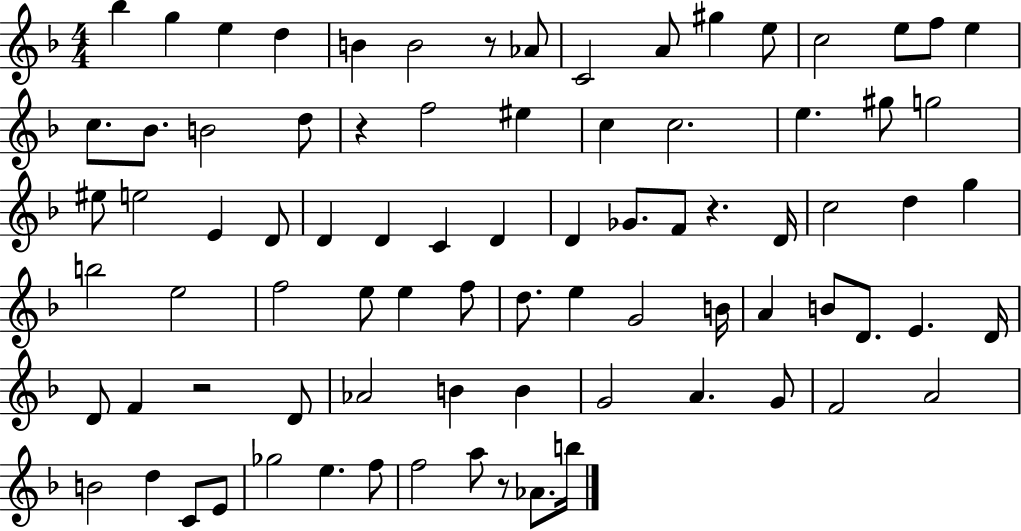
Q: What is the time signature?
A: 4/4